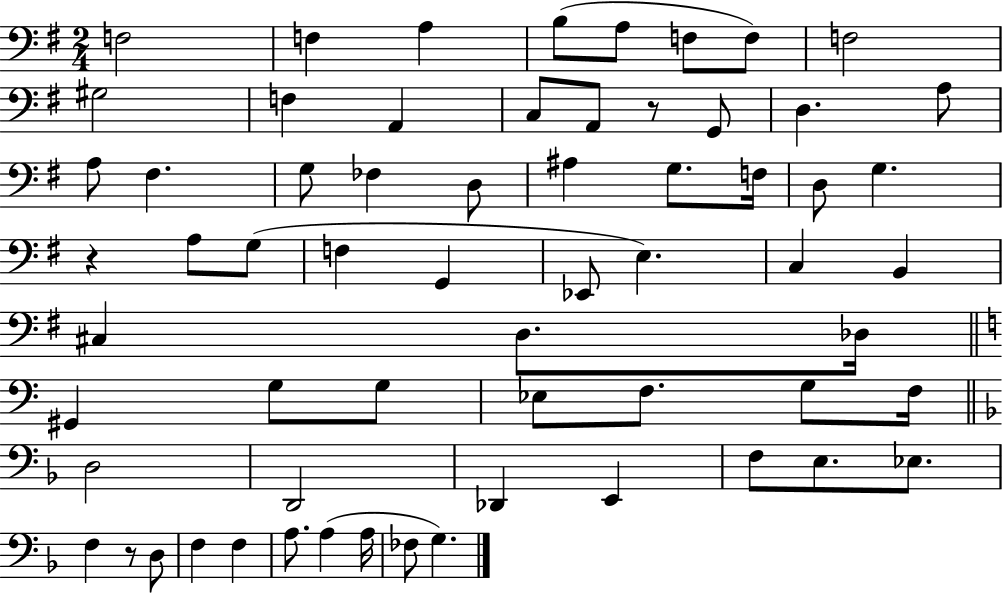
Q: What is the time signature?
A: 2/4